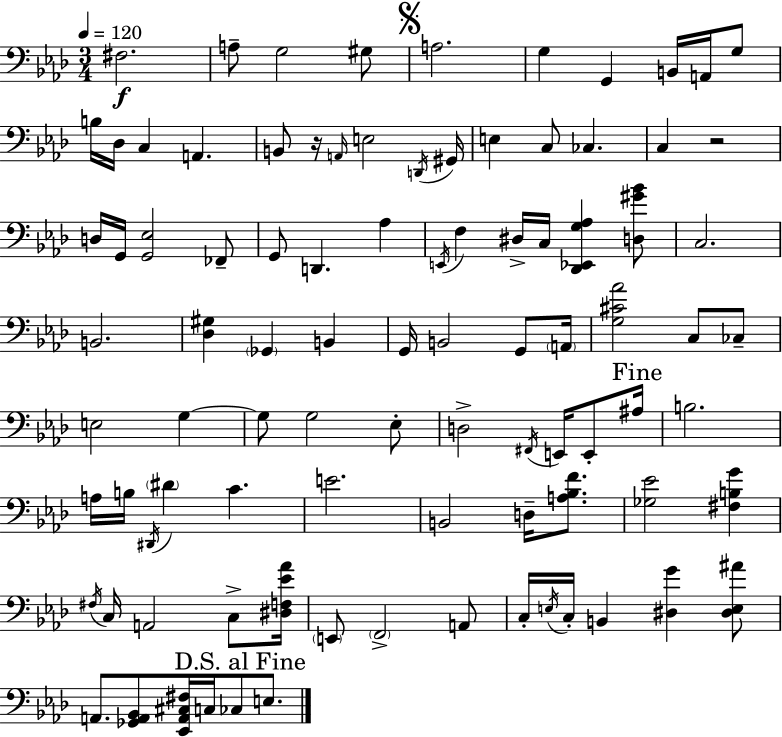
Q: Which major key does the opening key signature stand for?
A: Ab major